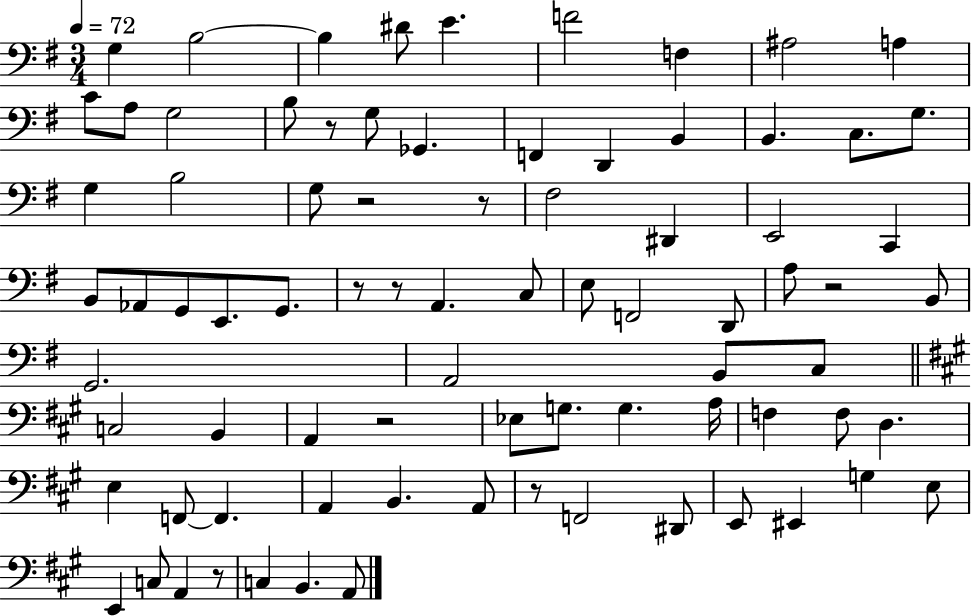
G3/q B3/h B3/q D#4/e E4/q. F4/h F3/q A#3/h A3/q C4/e A3/e G3/h B3/e R/e G3/e Gb2/q. F2/q D2/q B2/q B2/q. C3/e. G3/e. G3/q B3/h G3/e R/h R/e F#3/h D#2/q E2/h C2/q B2/e Ab2/e G2/e E2/e. G2/e. R/e R/e A2/q. C3/e E3/e F2/h D2/e A3/e R/h B2/e G2/h. A2/h B2/e C3/e C3/h B2/q A2/q R/h Eb3/e G3/e. G3/q. A3/s F3/q F3/e D3/q. E3/q F2/e F2/q. A2/q B2/q. A2/e R/e F2/h D#2/e E2/e E#2/q G3/q E3/e E2/q C3/e A2/q R/e C3/q B2/q. A2/e